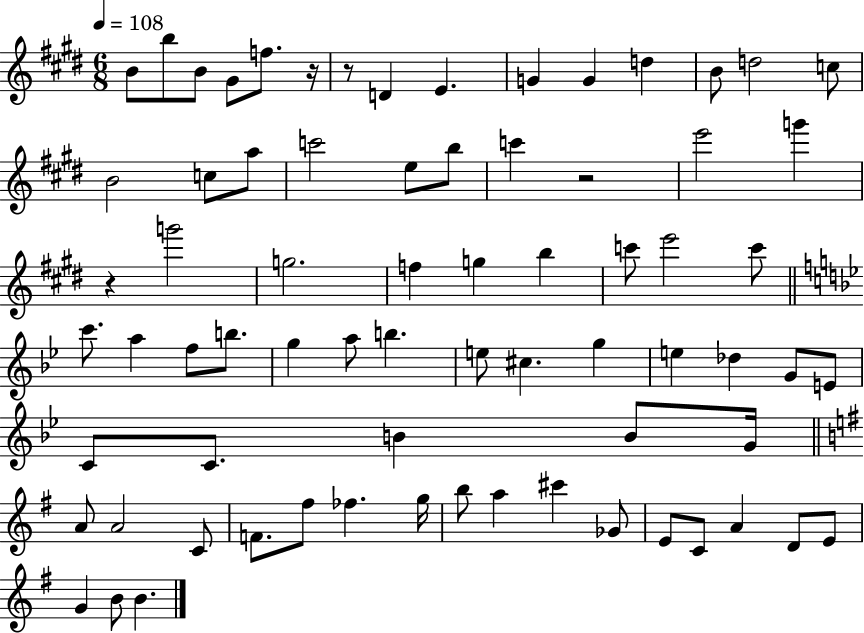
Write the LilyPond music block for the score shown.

{
  \clef treble
  \numericTimeSignature
  \time 6/8
  \key e \major
  \tempo 4 = 108
  b'8 b''8 b'8 gis'8 f''8. r16 | r8 d'4 e'4. | g'4 g'4 d''4 | b'8 d''2 c''8 | \break b'2 c''8 a''8 | c'''2 e''8 b''8 | c'''4 r2 | e'''2 g'''4 | \break r4 g'''2 | g''2. | f''4 g''4 b''4 | c'''8 e'''2 c'''8 | \break \bar "||" \break \key bes \major c'''8. a''4 f''8 b''8. | g''4 a''8 b''4. | e''8 cis''4. g''4 | e''4 des''4 g'8 e'8 | \break c'8 c'8. b'4 b'8 g'16 | \bar "||" \break \key g \major a'8 a'2 c'8 | f'8. fis''8 fes''4. g''16 | b''8 a''4 cis'''4 ges'8 | e'8 c'8 a'4 d'8 e'8 | \break g'4 b'8 b'4. | \bar "|."
}